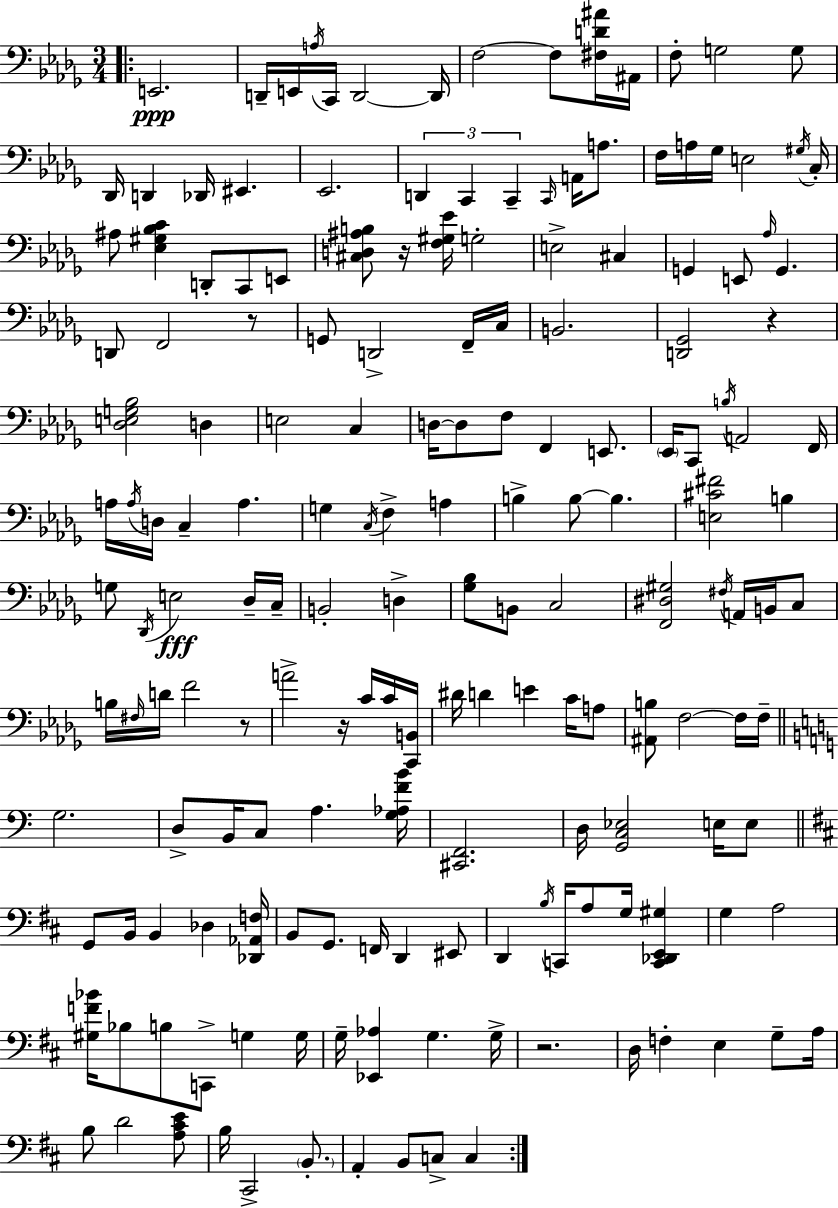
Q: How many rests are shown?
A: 6